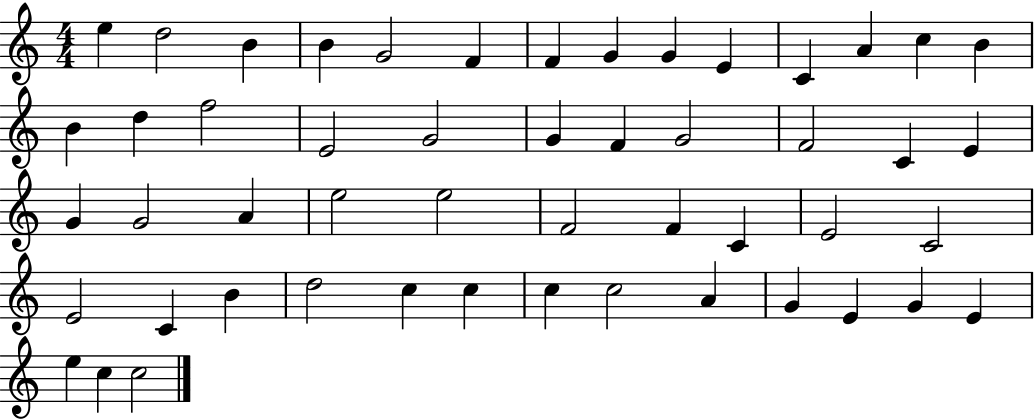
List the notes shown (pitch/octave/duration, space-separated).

E5/q D5/h B4/q B4/q G4/h F4/q F4/q G4/q G4/q E4/q C4/q A4/q C5/q B4/q B4/q D5/q F5/h E4/h G4/h G4/q F4/q G4/h F4/h C4/q E4/q G4/q G4/h A4/q E5/h E5/h F4/h F4/q C4/q E4/h C4/h E4/h C4/q B4/q D5/h C5/q C5/q C5/q C5/h A4/q G4/q E4/q G4/q E4/q E5/q C5/q C5/h